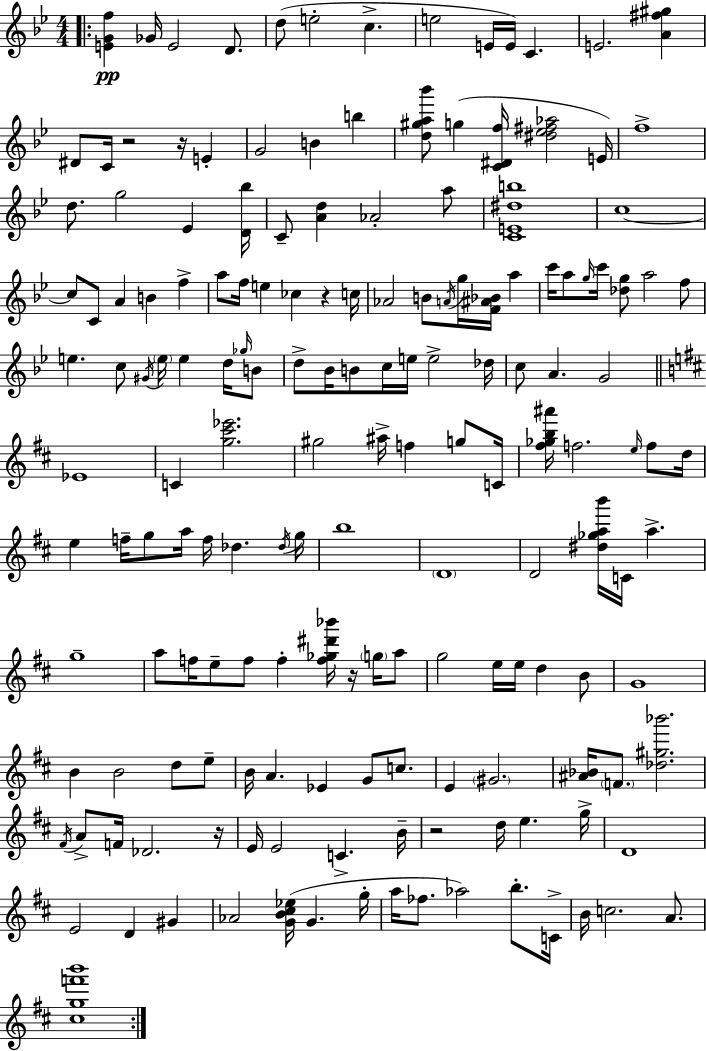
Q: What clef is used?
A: treble